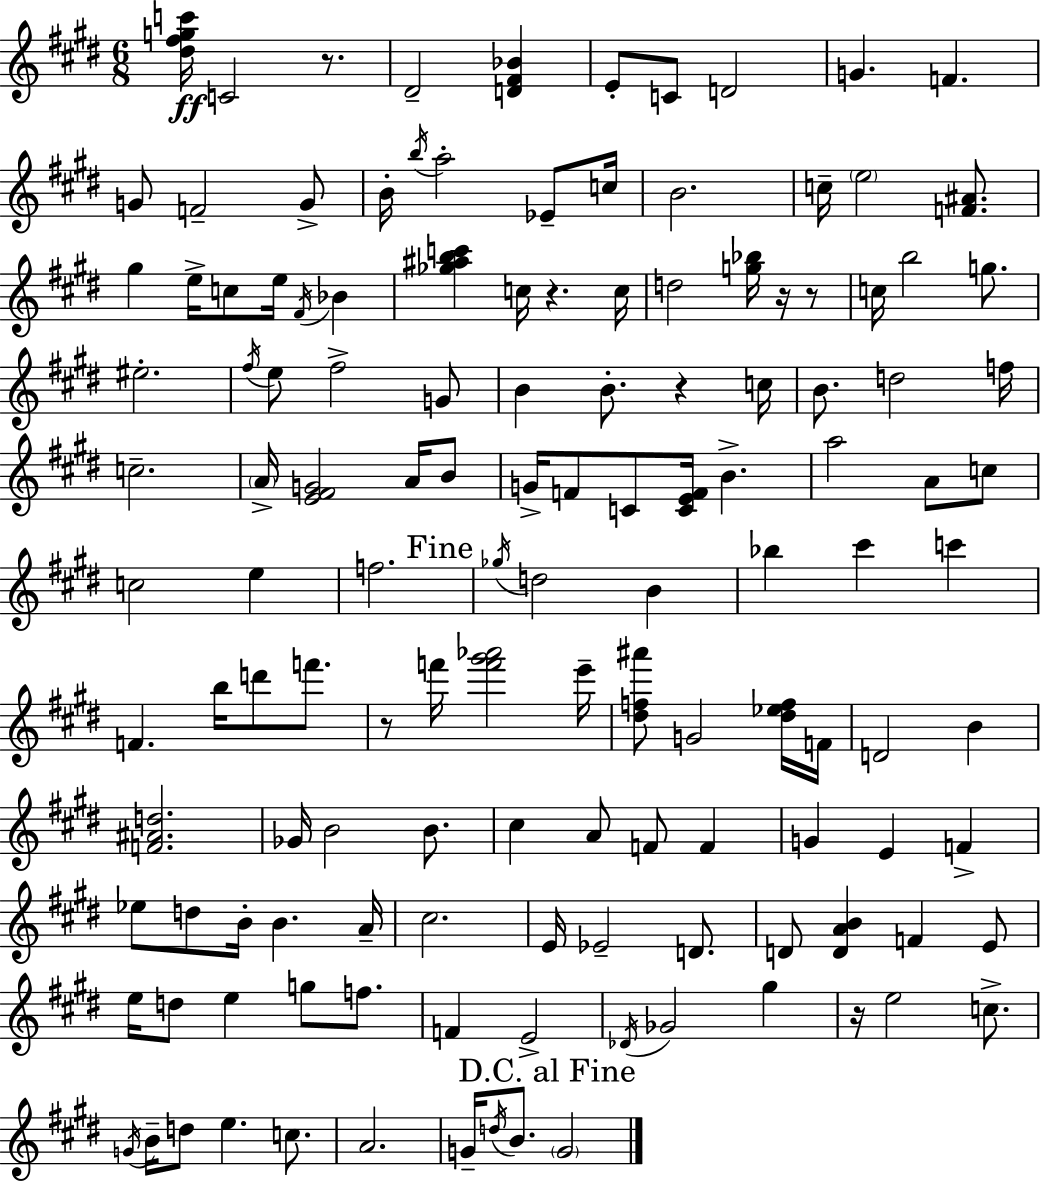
{
  \clef treble
  \numericTimeSignature
  \time 6/8
  \key e \major
  <dis'' fis'' g'' c'''>16\ff c'2 r8. | dis'2-- <d' fis' bes'>4 | e'8-. c'8 d'2 | g'4. f'4. | \break g'8 f'2-- g'8-> | b'16-. \acciaccatura { b''16 } a''2-. ees'8-- c''16 | b'2. | c''16-- \parenthesize e''2 <f' ais'>8. | \break gis''4 e''16-> c''8 e''16 \acciaccatura { fis'16 } bes'4 | <ges'' ais'' b'' c'''>4 c''16 r4. c''16 | d''2 <g'' bes''>16 r16 r8 | c''16 b''2 g''8. | \break eis''2.-. | \acciaccatura { fis''16 } e''8 fis''2-> g'8 | b'4 b'8.-. r4 c''16 | b'8. d''2 f''16 | \break c''2.-- | \parenthesize a'16-> <e' fis' g'>2 a'16 b'8 | g'16-> f'8 c'8 <c' e' f'>16 b'4.-> | a''2 a'8 c''8 | \break c''2 e''4 | f''2. | \once \override Score.RehearsalMark.break-visibility = #begin-of-line-invisible \once \override Score.RehearsalMark.self-alignment-X = #RIGHT \mark "Fine" \acciaccatura { ges''16 } d''2 b'4 | bes''4 cis'''4 c'''4 | \break f'4. b''16 d'''8 f'''8. | r8 f'''16 <f''' gis''' aes'''>2 e'''16-- | <dis'' f'' ais'''>8 g'2 <dis'' ees'' f''>16 f'16 | d'2 b'4 | \break <f' ais' d''>2. | ges'16 b'2 b'8. | cis''4 a'8 f'8 f'4 | g'4 e'4 f'4-> | \break ees''8 d''8 b'16-. b'4. a'16-- | cis''2. | e'16 ees'2-- d'8. | d'8 <d' a' b'>4 f'4 e'8 | \break e''16 d''8 e''4 g''8 f''8. | f'4 e'2-> | \acciaccatura { des'16 } ges'2 gis''4 | r16 e''2 c''8.-> | \break \acciaccatura { g'16 } b'16-- d''8 e''4. c''8. | a'2. | g'16-- \acciaccatura { d''16 } b'8. \parenthesize g'2 | \once \override Score.RehearsalMark.break-visibility = #begin-of-line-invisible \once \override Score.RehearsalMark.self-alignment-X = #RIGHT \mark "D.C. al Fine" \bar "|."
}